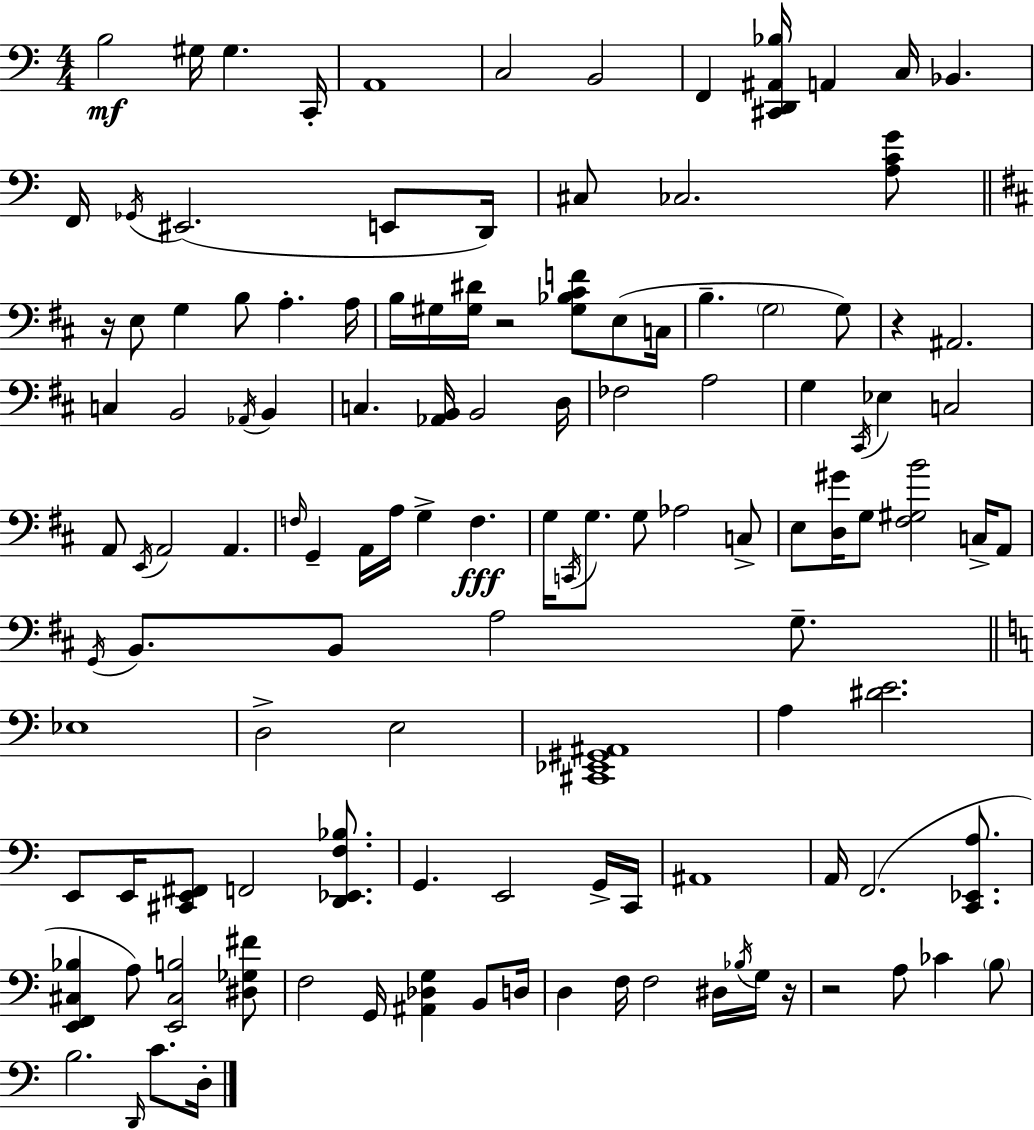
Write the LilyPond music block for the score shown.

{
  \clef bass
  \numericTimeSignature
  \time 4/4
  \key c \major
  b2\mf gis16 gis4. c,16-. | a,1 | c2 b,2 | f,4 <cis, d, ais, bes>16 a,4 c16 bes,4. | \break f,16 \acciaccatura { ges,16 } eis,2.( e,8 d,16) | cis8 ces2. <a c' g'>8 | \bar "||" \break \key d \major r16 e8 g4 b8 a4.-. a16 | b16 gis16 <gis dis'>16 r2 <gis bes cis' f'>8 e8( c16 | b4.-- \parenthesize g2 g8) | r4 ais,2. | \break c4 b,2 \acciaccatura { aes,16 } b,4 | c4. <aes, b,>16 b,2 d16 | fes2 a2 | g4 \acciaccatura { cis,16 } ees4 c2 | \break a,8 \acciaccatura { e,16 } a,2 a,4. | \grace { f16 } g,4-- a,16 a16 g4-> f4.\fff | g16 \acciaccatura { c,16 } g8. g8 aes2 c8-> | e8 <d gis'>16 g8 <fis gis b'>2 c16-> a,8 | \break \acciaccatura { g,16 } b,8. b,8 a2 g8.-- | \bar "||" \break \key c \major ees1 | d2-> e2 | <cis, ees, gis, ais,>1 | a4 <dis' e'>2. | \break e,8 e,16 <cis, e, fis,>8 f,2 <d, ees, f bes>8. | g,4. e,2 g,16-> c,16 | ais,1 | a,16 f,2.( <c, ees, a>8. | \break <e, f, cis bes>4 a8) <e, cis b>2 <dis ges fis'>8 | f2 g,16 <ais, des g>4 b,8 d16 | d4 f16 f2 dis16 \acciaccatura { bes16 } g16 r16 | r2 a8 ces'4 \parenthesize b8 | \break b2. \grace { d,16 } c'8. d16-. | \bar "|."
}